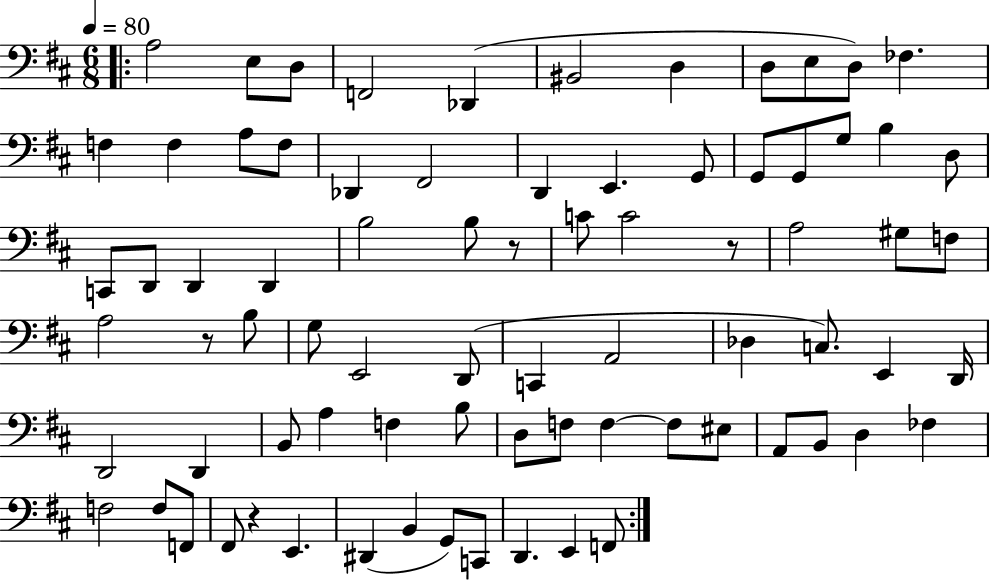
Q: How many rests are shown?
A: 4